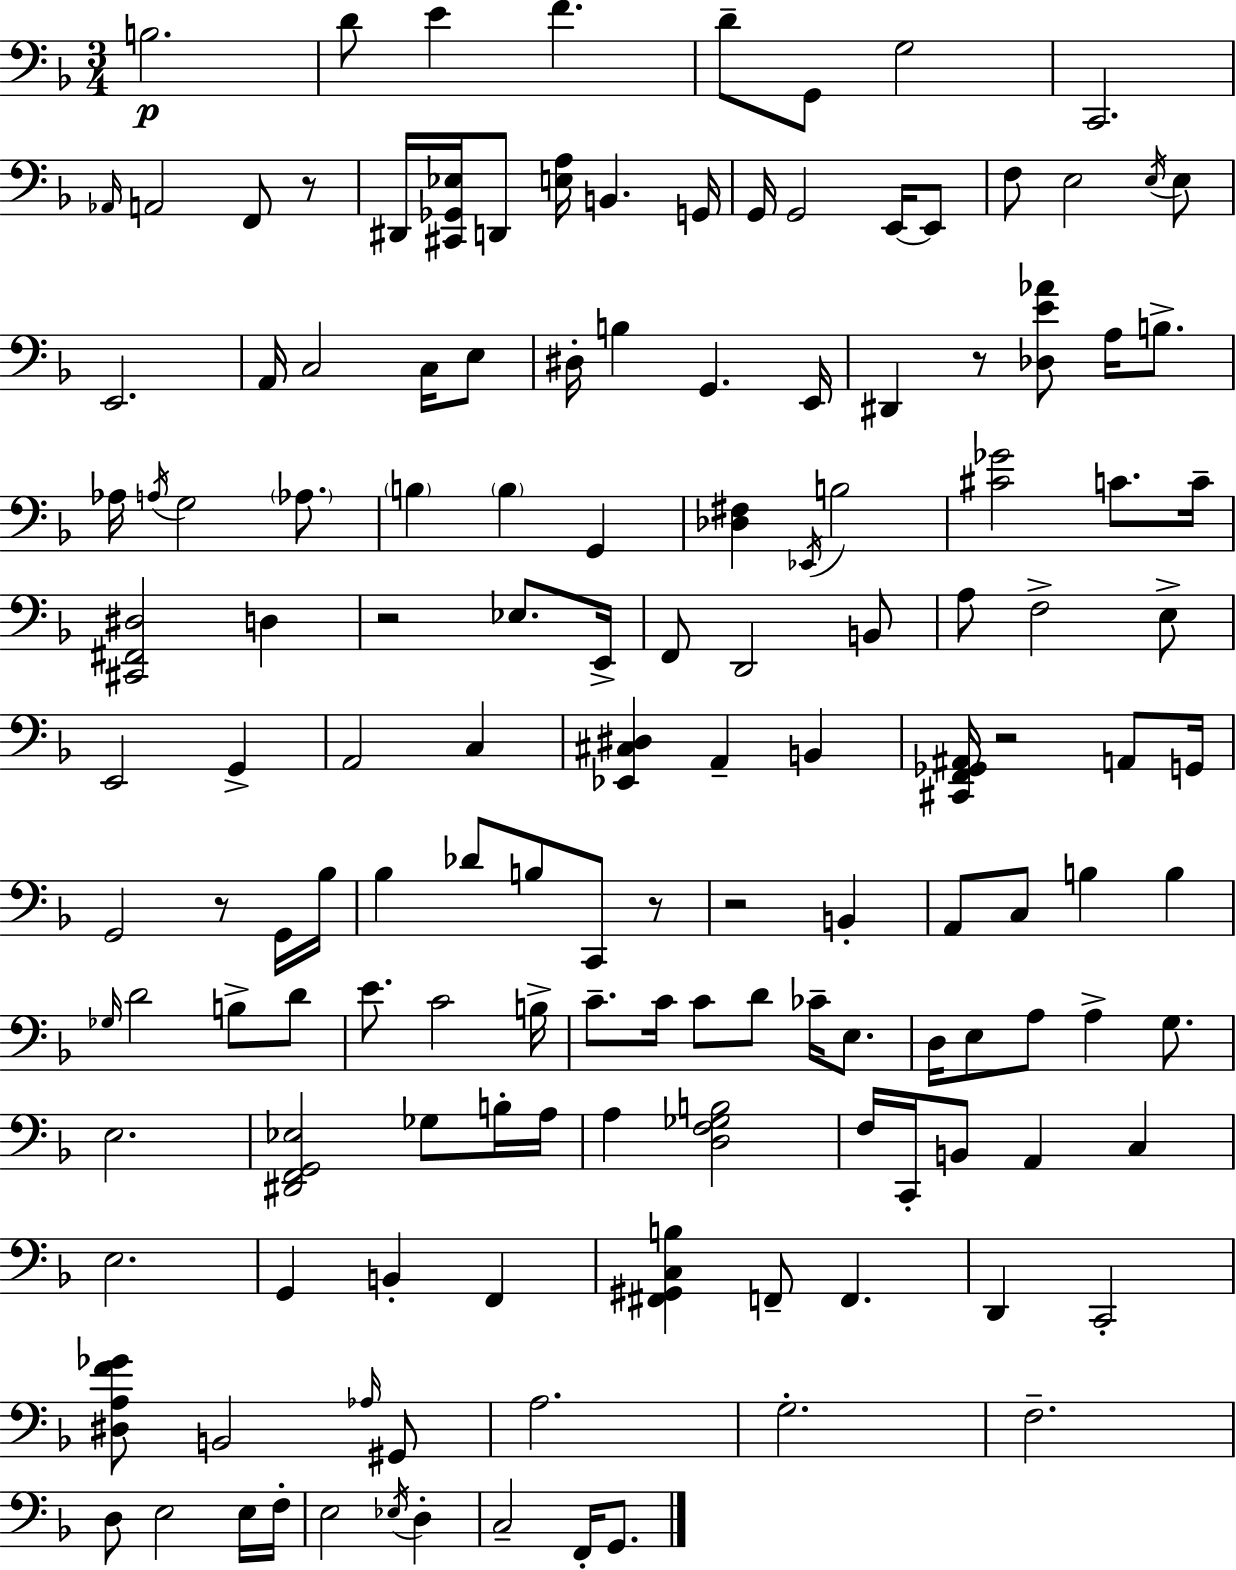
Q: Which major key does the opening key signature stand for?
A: F major